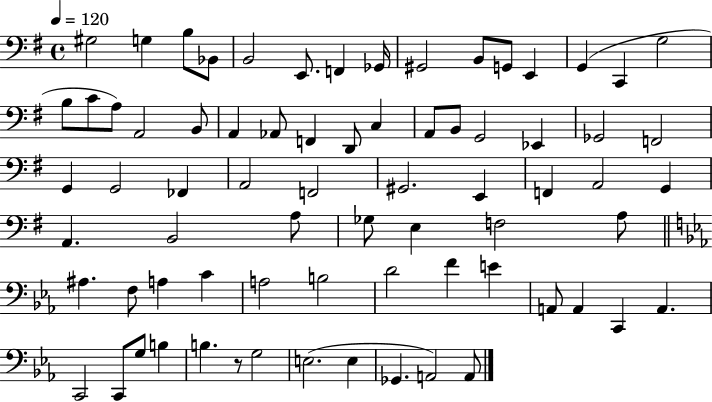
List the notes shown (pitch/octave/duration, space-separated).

G#3/h G3/q B3/e Bb2/e B2/h E2/e. F2/q Gb2/s G#2/h B2/e G2/e E2/q G2/q C2/q G3/h B3/e C4/e A3/e A2/h B2/e A2/q Ab2/e F2/q D2/e C3/q A2/e B2/e G2/h Eb2/q Gb2/h F2/h G2/q G2/h Fb2/q A2/h F2/h G#2/h. E2/q F2/q A2/h G2/q A2/q. B2/h A3/e Gb3/e E3/q F3/h A3/e A#3/q. F3/e A3/q C4/q A3/h B3/h D4/h F4/q E4/q A2/e A2/q C2/q A2/q. C2/h C2/e G3/e B3/q B3/q. R/e G3/h E3/h. E3/q Gb2/q. A2/h A2/e